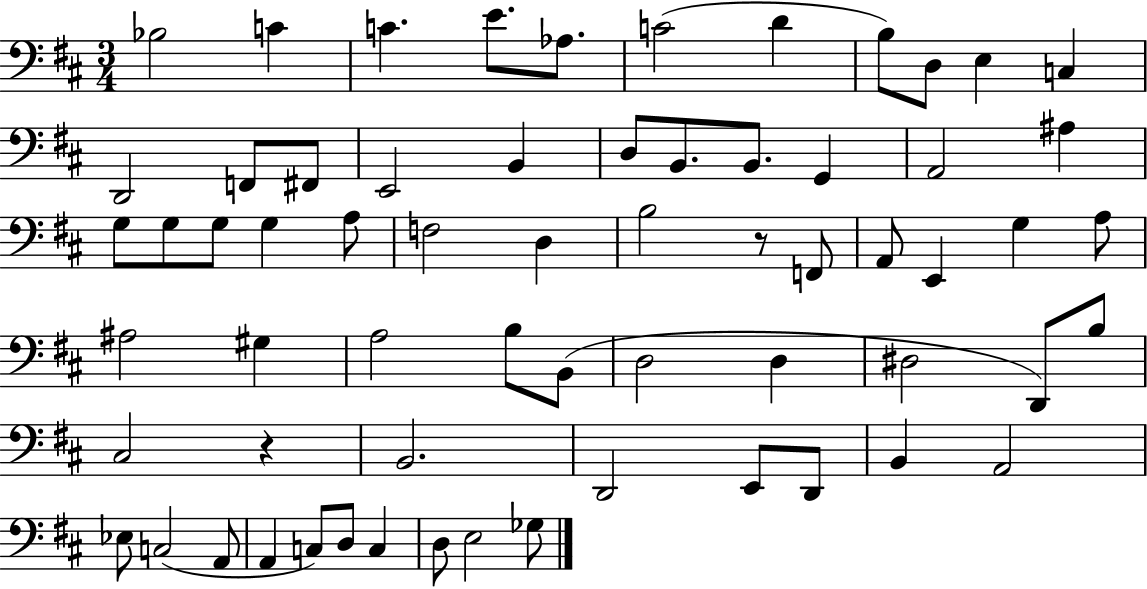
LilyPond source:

{
  \clef bass
  \numericTimeSignature
  \time 3/4
  \key d \major
  bes2 c'4 | c'4. e'8. aes8. | c'2( d'4 | b8) d8 e4 c4 | \break d,2 f,8 fis,8 | e,2 b,4 | d8 b,8. b,8. g,4 | a,2 ais4 | \break g8 g8 g8 g4 a8 | f2 d4 | b2 r8 f,8 | a,8 e,4 g4 a8 | \break ais2 gis4 | a2 b8 b,8( | d2 d4 | dis2 d,8) b8 | \break cis2 r4 | b,2. | d,2 e,8 d,8 | b,4 a,2 | \break ees8 c2( a,8 | a,4 c8) d8 c4 | d8 e2 ges8 | \bar "|."
}